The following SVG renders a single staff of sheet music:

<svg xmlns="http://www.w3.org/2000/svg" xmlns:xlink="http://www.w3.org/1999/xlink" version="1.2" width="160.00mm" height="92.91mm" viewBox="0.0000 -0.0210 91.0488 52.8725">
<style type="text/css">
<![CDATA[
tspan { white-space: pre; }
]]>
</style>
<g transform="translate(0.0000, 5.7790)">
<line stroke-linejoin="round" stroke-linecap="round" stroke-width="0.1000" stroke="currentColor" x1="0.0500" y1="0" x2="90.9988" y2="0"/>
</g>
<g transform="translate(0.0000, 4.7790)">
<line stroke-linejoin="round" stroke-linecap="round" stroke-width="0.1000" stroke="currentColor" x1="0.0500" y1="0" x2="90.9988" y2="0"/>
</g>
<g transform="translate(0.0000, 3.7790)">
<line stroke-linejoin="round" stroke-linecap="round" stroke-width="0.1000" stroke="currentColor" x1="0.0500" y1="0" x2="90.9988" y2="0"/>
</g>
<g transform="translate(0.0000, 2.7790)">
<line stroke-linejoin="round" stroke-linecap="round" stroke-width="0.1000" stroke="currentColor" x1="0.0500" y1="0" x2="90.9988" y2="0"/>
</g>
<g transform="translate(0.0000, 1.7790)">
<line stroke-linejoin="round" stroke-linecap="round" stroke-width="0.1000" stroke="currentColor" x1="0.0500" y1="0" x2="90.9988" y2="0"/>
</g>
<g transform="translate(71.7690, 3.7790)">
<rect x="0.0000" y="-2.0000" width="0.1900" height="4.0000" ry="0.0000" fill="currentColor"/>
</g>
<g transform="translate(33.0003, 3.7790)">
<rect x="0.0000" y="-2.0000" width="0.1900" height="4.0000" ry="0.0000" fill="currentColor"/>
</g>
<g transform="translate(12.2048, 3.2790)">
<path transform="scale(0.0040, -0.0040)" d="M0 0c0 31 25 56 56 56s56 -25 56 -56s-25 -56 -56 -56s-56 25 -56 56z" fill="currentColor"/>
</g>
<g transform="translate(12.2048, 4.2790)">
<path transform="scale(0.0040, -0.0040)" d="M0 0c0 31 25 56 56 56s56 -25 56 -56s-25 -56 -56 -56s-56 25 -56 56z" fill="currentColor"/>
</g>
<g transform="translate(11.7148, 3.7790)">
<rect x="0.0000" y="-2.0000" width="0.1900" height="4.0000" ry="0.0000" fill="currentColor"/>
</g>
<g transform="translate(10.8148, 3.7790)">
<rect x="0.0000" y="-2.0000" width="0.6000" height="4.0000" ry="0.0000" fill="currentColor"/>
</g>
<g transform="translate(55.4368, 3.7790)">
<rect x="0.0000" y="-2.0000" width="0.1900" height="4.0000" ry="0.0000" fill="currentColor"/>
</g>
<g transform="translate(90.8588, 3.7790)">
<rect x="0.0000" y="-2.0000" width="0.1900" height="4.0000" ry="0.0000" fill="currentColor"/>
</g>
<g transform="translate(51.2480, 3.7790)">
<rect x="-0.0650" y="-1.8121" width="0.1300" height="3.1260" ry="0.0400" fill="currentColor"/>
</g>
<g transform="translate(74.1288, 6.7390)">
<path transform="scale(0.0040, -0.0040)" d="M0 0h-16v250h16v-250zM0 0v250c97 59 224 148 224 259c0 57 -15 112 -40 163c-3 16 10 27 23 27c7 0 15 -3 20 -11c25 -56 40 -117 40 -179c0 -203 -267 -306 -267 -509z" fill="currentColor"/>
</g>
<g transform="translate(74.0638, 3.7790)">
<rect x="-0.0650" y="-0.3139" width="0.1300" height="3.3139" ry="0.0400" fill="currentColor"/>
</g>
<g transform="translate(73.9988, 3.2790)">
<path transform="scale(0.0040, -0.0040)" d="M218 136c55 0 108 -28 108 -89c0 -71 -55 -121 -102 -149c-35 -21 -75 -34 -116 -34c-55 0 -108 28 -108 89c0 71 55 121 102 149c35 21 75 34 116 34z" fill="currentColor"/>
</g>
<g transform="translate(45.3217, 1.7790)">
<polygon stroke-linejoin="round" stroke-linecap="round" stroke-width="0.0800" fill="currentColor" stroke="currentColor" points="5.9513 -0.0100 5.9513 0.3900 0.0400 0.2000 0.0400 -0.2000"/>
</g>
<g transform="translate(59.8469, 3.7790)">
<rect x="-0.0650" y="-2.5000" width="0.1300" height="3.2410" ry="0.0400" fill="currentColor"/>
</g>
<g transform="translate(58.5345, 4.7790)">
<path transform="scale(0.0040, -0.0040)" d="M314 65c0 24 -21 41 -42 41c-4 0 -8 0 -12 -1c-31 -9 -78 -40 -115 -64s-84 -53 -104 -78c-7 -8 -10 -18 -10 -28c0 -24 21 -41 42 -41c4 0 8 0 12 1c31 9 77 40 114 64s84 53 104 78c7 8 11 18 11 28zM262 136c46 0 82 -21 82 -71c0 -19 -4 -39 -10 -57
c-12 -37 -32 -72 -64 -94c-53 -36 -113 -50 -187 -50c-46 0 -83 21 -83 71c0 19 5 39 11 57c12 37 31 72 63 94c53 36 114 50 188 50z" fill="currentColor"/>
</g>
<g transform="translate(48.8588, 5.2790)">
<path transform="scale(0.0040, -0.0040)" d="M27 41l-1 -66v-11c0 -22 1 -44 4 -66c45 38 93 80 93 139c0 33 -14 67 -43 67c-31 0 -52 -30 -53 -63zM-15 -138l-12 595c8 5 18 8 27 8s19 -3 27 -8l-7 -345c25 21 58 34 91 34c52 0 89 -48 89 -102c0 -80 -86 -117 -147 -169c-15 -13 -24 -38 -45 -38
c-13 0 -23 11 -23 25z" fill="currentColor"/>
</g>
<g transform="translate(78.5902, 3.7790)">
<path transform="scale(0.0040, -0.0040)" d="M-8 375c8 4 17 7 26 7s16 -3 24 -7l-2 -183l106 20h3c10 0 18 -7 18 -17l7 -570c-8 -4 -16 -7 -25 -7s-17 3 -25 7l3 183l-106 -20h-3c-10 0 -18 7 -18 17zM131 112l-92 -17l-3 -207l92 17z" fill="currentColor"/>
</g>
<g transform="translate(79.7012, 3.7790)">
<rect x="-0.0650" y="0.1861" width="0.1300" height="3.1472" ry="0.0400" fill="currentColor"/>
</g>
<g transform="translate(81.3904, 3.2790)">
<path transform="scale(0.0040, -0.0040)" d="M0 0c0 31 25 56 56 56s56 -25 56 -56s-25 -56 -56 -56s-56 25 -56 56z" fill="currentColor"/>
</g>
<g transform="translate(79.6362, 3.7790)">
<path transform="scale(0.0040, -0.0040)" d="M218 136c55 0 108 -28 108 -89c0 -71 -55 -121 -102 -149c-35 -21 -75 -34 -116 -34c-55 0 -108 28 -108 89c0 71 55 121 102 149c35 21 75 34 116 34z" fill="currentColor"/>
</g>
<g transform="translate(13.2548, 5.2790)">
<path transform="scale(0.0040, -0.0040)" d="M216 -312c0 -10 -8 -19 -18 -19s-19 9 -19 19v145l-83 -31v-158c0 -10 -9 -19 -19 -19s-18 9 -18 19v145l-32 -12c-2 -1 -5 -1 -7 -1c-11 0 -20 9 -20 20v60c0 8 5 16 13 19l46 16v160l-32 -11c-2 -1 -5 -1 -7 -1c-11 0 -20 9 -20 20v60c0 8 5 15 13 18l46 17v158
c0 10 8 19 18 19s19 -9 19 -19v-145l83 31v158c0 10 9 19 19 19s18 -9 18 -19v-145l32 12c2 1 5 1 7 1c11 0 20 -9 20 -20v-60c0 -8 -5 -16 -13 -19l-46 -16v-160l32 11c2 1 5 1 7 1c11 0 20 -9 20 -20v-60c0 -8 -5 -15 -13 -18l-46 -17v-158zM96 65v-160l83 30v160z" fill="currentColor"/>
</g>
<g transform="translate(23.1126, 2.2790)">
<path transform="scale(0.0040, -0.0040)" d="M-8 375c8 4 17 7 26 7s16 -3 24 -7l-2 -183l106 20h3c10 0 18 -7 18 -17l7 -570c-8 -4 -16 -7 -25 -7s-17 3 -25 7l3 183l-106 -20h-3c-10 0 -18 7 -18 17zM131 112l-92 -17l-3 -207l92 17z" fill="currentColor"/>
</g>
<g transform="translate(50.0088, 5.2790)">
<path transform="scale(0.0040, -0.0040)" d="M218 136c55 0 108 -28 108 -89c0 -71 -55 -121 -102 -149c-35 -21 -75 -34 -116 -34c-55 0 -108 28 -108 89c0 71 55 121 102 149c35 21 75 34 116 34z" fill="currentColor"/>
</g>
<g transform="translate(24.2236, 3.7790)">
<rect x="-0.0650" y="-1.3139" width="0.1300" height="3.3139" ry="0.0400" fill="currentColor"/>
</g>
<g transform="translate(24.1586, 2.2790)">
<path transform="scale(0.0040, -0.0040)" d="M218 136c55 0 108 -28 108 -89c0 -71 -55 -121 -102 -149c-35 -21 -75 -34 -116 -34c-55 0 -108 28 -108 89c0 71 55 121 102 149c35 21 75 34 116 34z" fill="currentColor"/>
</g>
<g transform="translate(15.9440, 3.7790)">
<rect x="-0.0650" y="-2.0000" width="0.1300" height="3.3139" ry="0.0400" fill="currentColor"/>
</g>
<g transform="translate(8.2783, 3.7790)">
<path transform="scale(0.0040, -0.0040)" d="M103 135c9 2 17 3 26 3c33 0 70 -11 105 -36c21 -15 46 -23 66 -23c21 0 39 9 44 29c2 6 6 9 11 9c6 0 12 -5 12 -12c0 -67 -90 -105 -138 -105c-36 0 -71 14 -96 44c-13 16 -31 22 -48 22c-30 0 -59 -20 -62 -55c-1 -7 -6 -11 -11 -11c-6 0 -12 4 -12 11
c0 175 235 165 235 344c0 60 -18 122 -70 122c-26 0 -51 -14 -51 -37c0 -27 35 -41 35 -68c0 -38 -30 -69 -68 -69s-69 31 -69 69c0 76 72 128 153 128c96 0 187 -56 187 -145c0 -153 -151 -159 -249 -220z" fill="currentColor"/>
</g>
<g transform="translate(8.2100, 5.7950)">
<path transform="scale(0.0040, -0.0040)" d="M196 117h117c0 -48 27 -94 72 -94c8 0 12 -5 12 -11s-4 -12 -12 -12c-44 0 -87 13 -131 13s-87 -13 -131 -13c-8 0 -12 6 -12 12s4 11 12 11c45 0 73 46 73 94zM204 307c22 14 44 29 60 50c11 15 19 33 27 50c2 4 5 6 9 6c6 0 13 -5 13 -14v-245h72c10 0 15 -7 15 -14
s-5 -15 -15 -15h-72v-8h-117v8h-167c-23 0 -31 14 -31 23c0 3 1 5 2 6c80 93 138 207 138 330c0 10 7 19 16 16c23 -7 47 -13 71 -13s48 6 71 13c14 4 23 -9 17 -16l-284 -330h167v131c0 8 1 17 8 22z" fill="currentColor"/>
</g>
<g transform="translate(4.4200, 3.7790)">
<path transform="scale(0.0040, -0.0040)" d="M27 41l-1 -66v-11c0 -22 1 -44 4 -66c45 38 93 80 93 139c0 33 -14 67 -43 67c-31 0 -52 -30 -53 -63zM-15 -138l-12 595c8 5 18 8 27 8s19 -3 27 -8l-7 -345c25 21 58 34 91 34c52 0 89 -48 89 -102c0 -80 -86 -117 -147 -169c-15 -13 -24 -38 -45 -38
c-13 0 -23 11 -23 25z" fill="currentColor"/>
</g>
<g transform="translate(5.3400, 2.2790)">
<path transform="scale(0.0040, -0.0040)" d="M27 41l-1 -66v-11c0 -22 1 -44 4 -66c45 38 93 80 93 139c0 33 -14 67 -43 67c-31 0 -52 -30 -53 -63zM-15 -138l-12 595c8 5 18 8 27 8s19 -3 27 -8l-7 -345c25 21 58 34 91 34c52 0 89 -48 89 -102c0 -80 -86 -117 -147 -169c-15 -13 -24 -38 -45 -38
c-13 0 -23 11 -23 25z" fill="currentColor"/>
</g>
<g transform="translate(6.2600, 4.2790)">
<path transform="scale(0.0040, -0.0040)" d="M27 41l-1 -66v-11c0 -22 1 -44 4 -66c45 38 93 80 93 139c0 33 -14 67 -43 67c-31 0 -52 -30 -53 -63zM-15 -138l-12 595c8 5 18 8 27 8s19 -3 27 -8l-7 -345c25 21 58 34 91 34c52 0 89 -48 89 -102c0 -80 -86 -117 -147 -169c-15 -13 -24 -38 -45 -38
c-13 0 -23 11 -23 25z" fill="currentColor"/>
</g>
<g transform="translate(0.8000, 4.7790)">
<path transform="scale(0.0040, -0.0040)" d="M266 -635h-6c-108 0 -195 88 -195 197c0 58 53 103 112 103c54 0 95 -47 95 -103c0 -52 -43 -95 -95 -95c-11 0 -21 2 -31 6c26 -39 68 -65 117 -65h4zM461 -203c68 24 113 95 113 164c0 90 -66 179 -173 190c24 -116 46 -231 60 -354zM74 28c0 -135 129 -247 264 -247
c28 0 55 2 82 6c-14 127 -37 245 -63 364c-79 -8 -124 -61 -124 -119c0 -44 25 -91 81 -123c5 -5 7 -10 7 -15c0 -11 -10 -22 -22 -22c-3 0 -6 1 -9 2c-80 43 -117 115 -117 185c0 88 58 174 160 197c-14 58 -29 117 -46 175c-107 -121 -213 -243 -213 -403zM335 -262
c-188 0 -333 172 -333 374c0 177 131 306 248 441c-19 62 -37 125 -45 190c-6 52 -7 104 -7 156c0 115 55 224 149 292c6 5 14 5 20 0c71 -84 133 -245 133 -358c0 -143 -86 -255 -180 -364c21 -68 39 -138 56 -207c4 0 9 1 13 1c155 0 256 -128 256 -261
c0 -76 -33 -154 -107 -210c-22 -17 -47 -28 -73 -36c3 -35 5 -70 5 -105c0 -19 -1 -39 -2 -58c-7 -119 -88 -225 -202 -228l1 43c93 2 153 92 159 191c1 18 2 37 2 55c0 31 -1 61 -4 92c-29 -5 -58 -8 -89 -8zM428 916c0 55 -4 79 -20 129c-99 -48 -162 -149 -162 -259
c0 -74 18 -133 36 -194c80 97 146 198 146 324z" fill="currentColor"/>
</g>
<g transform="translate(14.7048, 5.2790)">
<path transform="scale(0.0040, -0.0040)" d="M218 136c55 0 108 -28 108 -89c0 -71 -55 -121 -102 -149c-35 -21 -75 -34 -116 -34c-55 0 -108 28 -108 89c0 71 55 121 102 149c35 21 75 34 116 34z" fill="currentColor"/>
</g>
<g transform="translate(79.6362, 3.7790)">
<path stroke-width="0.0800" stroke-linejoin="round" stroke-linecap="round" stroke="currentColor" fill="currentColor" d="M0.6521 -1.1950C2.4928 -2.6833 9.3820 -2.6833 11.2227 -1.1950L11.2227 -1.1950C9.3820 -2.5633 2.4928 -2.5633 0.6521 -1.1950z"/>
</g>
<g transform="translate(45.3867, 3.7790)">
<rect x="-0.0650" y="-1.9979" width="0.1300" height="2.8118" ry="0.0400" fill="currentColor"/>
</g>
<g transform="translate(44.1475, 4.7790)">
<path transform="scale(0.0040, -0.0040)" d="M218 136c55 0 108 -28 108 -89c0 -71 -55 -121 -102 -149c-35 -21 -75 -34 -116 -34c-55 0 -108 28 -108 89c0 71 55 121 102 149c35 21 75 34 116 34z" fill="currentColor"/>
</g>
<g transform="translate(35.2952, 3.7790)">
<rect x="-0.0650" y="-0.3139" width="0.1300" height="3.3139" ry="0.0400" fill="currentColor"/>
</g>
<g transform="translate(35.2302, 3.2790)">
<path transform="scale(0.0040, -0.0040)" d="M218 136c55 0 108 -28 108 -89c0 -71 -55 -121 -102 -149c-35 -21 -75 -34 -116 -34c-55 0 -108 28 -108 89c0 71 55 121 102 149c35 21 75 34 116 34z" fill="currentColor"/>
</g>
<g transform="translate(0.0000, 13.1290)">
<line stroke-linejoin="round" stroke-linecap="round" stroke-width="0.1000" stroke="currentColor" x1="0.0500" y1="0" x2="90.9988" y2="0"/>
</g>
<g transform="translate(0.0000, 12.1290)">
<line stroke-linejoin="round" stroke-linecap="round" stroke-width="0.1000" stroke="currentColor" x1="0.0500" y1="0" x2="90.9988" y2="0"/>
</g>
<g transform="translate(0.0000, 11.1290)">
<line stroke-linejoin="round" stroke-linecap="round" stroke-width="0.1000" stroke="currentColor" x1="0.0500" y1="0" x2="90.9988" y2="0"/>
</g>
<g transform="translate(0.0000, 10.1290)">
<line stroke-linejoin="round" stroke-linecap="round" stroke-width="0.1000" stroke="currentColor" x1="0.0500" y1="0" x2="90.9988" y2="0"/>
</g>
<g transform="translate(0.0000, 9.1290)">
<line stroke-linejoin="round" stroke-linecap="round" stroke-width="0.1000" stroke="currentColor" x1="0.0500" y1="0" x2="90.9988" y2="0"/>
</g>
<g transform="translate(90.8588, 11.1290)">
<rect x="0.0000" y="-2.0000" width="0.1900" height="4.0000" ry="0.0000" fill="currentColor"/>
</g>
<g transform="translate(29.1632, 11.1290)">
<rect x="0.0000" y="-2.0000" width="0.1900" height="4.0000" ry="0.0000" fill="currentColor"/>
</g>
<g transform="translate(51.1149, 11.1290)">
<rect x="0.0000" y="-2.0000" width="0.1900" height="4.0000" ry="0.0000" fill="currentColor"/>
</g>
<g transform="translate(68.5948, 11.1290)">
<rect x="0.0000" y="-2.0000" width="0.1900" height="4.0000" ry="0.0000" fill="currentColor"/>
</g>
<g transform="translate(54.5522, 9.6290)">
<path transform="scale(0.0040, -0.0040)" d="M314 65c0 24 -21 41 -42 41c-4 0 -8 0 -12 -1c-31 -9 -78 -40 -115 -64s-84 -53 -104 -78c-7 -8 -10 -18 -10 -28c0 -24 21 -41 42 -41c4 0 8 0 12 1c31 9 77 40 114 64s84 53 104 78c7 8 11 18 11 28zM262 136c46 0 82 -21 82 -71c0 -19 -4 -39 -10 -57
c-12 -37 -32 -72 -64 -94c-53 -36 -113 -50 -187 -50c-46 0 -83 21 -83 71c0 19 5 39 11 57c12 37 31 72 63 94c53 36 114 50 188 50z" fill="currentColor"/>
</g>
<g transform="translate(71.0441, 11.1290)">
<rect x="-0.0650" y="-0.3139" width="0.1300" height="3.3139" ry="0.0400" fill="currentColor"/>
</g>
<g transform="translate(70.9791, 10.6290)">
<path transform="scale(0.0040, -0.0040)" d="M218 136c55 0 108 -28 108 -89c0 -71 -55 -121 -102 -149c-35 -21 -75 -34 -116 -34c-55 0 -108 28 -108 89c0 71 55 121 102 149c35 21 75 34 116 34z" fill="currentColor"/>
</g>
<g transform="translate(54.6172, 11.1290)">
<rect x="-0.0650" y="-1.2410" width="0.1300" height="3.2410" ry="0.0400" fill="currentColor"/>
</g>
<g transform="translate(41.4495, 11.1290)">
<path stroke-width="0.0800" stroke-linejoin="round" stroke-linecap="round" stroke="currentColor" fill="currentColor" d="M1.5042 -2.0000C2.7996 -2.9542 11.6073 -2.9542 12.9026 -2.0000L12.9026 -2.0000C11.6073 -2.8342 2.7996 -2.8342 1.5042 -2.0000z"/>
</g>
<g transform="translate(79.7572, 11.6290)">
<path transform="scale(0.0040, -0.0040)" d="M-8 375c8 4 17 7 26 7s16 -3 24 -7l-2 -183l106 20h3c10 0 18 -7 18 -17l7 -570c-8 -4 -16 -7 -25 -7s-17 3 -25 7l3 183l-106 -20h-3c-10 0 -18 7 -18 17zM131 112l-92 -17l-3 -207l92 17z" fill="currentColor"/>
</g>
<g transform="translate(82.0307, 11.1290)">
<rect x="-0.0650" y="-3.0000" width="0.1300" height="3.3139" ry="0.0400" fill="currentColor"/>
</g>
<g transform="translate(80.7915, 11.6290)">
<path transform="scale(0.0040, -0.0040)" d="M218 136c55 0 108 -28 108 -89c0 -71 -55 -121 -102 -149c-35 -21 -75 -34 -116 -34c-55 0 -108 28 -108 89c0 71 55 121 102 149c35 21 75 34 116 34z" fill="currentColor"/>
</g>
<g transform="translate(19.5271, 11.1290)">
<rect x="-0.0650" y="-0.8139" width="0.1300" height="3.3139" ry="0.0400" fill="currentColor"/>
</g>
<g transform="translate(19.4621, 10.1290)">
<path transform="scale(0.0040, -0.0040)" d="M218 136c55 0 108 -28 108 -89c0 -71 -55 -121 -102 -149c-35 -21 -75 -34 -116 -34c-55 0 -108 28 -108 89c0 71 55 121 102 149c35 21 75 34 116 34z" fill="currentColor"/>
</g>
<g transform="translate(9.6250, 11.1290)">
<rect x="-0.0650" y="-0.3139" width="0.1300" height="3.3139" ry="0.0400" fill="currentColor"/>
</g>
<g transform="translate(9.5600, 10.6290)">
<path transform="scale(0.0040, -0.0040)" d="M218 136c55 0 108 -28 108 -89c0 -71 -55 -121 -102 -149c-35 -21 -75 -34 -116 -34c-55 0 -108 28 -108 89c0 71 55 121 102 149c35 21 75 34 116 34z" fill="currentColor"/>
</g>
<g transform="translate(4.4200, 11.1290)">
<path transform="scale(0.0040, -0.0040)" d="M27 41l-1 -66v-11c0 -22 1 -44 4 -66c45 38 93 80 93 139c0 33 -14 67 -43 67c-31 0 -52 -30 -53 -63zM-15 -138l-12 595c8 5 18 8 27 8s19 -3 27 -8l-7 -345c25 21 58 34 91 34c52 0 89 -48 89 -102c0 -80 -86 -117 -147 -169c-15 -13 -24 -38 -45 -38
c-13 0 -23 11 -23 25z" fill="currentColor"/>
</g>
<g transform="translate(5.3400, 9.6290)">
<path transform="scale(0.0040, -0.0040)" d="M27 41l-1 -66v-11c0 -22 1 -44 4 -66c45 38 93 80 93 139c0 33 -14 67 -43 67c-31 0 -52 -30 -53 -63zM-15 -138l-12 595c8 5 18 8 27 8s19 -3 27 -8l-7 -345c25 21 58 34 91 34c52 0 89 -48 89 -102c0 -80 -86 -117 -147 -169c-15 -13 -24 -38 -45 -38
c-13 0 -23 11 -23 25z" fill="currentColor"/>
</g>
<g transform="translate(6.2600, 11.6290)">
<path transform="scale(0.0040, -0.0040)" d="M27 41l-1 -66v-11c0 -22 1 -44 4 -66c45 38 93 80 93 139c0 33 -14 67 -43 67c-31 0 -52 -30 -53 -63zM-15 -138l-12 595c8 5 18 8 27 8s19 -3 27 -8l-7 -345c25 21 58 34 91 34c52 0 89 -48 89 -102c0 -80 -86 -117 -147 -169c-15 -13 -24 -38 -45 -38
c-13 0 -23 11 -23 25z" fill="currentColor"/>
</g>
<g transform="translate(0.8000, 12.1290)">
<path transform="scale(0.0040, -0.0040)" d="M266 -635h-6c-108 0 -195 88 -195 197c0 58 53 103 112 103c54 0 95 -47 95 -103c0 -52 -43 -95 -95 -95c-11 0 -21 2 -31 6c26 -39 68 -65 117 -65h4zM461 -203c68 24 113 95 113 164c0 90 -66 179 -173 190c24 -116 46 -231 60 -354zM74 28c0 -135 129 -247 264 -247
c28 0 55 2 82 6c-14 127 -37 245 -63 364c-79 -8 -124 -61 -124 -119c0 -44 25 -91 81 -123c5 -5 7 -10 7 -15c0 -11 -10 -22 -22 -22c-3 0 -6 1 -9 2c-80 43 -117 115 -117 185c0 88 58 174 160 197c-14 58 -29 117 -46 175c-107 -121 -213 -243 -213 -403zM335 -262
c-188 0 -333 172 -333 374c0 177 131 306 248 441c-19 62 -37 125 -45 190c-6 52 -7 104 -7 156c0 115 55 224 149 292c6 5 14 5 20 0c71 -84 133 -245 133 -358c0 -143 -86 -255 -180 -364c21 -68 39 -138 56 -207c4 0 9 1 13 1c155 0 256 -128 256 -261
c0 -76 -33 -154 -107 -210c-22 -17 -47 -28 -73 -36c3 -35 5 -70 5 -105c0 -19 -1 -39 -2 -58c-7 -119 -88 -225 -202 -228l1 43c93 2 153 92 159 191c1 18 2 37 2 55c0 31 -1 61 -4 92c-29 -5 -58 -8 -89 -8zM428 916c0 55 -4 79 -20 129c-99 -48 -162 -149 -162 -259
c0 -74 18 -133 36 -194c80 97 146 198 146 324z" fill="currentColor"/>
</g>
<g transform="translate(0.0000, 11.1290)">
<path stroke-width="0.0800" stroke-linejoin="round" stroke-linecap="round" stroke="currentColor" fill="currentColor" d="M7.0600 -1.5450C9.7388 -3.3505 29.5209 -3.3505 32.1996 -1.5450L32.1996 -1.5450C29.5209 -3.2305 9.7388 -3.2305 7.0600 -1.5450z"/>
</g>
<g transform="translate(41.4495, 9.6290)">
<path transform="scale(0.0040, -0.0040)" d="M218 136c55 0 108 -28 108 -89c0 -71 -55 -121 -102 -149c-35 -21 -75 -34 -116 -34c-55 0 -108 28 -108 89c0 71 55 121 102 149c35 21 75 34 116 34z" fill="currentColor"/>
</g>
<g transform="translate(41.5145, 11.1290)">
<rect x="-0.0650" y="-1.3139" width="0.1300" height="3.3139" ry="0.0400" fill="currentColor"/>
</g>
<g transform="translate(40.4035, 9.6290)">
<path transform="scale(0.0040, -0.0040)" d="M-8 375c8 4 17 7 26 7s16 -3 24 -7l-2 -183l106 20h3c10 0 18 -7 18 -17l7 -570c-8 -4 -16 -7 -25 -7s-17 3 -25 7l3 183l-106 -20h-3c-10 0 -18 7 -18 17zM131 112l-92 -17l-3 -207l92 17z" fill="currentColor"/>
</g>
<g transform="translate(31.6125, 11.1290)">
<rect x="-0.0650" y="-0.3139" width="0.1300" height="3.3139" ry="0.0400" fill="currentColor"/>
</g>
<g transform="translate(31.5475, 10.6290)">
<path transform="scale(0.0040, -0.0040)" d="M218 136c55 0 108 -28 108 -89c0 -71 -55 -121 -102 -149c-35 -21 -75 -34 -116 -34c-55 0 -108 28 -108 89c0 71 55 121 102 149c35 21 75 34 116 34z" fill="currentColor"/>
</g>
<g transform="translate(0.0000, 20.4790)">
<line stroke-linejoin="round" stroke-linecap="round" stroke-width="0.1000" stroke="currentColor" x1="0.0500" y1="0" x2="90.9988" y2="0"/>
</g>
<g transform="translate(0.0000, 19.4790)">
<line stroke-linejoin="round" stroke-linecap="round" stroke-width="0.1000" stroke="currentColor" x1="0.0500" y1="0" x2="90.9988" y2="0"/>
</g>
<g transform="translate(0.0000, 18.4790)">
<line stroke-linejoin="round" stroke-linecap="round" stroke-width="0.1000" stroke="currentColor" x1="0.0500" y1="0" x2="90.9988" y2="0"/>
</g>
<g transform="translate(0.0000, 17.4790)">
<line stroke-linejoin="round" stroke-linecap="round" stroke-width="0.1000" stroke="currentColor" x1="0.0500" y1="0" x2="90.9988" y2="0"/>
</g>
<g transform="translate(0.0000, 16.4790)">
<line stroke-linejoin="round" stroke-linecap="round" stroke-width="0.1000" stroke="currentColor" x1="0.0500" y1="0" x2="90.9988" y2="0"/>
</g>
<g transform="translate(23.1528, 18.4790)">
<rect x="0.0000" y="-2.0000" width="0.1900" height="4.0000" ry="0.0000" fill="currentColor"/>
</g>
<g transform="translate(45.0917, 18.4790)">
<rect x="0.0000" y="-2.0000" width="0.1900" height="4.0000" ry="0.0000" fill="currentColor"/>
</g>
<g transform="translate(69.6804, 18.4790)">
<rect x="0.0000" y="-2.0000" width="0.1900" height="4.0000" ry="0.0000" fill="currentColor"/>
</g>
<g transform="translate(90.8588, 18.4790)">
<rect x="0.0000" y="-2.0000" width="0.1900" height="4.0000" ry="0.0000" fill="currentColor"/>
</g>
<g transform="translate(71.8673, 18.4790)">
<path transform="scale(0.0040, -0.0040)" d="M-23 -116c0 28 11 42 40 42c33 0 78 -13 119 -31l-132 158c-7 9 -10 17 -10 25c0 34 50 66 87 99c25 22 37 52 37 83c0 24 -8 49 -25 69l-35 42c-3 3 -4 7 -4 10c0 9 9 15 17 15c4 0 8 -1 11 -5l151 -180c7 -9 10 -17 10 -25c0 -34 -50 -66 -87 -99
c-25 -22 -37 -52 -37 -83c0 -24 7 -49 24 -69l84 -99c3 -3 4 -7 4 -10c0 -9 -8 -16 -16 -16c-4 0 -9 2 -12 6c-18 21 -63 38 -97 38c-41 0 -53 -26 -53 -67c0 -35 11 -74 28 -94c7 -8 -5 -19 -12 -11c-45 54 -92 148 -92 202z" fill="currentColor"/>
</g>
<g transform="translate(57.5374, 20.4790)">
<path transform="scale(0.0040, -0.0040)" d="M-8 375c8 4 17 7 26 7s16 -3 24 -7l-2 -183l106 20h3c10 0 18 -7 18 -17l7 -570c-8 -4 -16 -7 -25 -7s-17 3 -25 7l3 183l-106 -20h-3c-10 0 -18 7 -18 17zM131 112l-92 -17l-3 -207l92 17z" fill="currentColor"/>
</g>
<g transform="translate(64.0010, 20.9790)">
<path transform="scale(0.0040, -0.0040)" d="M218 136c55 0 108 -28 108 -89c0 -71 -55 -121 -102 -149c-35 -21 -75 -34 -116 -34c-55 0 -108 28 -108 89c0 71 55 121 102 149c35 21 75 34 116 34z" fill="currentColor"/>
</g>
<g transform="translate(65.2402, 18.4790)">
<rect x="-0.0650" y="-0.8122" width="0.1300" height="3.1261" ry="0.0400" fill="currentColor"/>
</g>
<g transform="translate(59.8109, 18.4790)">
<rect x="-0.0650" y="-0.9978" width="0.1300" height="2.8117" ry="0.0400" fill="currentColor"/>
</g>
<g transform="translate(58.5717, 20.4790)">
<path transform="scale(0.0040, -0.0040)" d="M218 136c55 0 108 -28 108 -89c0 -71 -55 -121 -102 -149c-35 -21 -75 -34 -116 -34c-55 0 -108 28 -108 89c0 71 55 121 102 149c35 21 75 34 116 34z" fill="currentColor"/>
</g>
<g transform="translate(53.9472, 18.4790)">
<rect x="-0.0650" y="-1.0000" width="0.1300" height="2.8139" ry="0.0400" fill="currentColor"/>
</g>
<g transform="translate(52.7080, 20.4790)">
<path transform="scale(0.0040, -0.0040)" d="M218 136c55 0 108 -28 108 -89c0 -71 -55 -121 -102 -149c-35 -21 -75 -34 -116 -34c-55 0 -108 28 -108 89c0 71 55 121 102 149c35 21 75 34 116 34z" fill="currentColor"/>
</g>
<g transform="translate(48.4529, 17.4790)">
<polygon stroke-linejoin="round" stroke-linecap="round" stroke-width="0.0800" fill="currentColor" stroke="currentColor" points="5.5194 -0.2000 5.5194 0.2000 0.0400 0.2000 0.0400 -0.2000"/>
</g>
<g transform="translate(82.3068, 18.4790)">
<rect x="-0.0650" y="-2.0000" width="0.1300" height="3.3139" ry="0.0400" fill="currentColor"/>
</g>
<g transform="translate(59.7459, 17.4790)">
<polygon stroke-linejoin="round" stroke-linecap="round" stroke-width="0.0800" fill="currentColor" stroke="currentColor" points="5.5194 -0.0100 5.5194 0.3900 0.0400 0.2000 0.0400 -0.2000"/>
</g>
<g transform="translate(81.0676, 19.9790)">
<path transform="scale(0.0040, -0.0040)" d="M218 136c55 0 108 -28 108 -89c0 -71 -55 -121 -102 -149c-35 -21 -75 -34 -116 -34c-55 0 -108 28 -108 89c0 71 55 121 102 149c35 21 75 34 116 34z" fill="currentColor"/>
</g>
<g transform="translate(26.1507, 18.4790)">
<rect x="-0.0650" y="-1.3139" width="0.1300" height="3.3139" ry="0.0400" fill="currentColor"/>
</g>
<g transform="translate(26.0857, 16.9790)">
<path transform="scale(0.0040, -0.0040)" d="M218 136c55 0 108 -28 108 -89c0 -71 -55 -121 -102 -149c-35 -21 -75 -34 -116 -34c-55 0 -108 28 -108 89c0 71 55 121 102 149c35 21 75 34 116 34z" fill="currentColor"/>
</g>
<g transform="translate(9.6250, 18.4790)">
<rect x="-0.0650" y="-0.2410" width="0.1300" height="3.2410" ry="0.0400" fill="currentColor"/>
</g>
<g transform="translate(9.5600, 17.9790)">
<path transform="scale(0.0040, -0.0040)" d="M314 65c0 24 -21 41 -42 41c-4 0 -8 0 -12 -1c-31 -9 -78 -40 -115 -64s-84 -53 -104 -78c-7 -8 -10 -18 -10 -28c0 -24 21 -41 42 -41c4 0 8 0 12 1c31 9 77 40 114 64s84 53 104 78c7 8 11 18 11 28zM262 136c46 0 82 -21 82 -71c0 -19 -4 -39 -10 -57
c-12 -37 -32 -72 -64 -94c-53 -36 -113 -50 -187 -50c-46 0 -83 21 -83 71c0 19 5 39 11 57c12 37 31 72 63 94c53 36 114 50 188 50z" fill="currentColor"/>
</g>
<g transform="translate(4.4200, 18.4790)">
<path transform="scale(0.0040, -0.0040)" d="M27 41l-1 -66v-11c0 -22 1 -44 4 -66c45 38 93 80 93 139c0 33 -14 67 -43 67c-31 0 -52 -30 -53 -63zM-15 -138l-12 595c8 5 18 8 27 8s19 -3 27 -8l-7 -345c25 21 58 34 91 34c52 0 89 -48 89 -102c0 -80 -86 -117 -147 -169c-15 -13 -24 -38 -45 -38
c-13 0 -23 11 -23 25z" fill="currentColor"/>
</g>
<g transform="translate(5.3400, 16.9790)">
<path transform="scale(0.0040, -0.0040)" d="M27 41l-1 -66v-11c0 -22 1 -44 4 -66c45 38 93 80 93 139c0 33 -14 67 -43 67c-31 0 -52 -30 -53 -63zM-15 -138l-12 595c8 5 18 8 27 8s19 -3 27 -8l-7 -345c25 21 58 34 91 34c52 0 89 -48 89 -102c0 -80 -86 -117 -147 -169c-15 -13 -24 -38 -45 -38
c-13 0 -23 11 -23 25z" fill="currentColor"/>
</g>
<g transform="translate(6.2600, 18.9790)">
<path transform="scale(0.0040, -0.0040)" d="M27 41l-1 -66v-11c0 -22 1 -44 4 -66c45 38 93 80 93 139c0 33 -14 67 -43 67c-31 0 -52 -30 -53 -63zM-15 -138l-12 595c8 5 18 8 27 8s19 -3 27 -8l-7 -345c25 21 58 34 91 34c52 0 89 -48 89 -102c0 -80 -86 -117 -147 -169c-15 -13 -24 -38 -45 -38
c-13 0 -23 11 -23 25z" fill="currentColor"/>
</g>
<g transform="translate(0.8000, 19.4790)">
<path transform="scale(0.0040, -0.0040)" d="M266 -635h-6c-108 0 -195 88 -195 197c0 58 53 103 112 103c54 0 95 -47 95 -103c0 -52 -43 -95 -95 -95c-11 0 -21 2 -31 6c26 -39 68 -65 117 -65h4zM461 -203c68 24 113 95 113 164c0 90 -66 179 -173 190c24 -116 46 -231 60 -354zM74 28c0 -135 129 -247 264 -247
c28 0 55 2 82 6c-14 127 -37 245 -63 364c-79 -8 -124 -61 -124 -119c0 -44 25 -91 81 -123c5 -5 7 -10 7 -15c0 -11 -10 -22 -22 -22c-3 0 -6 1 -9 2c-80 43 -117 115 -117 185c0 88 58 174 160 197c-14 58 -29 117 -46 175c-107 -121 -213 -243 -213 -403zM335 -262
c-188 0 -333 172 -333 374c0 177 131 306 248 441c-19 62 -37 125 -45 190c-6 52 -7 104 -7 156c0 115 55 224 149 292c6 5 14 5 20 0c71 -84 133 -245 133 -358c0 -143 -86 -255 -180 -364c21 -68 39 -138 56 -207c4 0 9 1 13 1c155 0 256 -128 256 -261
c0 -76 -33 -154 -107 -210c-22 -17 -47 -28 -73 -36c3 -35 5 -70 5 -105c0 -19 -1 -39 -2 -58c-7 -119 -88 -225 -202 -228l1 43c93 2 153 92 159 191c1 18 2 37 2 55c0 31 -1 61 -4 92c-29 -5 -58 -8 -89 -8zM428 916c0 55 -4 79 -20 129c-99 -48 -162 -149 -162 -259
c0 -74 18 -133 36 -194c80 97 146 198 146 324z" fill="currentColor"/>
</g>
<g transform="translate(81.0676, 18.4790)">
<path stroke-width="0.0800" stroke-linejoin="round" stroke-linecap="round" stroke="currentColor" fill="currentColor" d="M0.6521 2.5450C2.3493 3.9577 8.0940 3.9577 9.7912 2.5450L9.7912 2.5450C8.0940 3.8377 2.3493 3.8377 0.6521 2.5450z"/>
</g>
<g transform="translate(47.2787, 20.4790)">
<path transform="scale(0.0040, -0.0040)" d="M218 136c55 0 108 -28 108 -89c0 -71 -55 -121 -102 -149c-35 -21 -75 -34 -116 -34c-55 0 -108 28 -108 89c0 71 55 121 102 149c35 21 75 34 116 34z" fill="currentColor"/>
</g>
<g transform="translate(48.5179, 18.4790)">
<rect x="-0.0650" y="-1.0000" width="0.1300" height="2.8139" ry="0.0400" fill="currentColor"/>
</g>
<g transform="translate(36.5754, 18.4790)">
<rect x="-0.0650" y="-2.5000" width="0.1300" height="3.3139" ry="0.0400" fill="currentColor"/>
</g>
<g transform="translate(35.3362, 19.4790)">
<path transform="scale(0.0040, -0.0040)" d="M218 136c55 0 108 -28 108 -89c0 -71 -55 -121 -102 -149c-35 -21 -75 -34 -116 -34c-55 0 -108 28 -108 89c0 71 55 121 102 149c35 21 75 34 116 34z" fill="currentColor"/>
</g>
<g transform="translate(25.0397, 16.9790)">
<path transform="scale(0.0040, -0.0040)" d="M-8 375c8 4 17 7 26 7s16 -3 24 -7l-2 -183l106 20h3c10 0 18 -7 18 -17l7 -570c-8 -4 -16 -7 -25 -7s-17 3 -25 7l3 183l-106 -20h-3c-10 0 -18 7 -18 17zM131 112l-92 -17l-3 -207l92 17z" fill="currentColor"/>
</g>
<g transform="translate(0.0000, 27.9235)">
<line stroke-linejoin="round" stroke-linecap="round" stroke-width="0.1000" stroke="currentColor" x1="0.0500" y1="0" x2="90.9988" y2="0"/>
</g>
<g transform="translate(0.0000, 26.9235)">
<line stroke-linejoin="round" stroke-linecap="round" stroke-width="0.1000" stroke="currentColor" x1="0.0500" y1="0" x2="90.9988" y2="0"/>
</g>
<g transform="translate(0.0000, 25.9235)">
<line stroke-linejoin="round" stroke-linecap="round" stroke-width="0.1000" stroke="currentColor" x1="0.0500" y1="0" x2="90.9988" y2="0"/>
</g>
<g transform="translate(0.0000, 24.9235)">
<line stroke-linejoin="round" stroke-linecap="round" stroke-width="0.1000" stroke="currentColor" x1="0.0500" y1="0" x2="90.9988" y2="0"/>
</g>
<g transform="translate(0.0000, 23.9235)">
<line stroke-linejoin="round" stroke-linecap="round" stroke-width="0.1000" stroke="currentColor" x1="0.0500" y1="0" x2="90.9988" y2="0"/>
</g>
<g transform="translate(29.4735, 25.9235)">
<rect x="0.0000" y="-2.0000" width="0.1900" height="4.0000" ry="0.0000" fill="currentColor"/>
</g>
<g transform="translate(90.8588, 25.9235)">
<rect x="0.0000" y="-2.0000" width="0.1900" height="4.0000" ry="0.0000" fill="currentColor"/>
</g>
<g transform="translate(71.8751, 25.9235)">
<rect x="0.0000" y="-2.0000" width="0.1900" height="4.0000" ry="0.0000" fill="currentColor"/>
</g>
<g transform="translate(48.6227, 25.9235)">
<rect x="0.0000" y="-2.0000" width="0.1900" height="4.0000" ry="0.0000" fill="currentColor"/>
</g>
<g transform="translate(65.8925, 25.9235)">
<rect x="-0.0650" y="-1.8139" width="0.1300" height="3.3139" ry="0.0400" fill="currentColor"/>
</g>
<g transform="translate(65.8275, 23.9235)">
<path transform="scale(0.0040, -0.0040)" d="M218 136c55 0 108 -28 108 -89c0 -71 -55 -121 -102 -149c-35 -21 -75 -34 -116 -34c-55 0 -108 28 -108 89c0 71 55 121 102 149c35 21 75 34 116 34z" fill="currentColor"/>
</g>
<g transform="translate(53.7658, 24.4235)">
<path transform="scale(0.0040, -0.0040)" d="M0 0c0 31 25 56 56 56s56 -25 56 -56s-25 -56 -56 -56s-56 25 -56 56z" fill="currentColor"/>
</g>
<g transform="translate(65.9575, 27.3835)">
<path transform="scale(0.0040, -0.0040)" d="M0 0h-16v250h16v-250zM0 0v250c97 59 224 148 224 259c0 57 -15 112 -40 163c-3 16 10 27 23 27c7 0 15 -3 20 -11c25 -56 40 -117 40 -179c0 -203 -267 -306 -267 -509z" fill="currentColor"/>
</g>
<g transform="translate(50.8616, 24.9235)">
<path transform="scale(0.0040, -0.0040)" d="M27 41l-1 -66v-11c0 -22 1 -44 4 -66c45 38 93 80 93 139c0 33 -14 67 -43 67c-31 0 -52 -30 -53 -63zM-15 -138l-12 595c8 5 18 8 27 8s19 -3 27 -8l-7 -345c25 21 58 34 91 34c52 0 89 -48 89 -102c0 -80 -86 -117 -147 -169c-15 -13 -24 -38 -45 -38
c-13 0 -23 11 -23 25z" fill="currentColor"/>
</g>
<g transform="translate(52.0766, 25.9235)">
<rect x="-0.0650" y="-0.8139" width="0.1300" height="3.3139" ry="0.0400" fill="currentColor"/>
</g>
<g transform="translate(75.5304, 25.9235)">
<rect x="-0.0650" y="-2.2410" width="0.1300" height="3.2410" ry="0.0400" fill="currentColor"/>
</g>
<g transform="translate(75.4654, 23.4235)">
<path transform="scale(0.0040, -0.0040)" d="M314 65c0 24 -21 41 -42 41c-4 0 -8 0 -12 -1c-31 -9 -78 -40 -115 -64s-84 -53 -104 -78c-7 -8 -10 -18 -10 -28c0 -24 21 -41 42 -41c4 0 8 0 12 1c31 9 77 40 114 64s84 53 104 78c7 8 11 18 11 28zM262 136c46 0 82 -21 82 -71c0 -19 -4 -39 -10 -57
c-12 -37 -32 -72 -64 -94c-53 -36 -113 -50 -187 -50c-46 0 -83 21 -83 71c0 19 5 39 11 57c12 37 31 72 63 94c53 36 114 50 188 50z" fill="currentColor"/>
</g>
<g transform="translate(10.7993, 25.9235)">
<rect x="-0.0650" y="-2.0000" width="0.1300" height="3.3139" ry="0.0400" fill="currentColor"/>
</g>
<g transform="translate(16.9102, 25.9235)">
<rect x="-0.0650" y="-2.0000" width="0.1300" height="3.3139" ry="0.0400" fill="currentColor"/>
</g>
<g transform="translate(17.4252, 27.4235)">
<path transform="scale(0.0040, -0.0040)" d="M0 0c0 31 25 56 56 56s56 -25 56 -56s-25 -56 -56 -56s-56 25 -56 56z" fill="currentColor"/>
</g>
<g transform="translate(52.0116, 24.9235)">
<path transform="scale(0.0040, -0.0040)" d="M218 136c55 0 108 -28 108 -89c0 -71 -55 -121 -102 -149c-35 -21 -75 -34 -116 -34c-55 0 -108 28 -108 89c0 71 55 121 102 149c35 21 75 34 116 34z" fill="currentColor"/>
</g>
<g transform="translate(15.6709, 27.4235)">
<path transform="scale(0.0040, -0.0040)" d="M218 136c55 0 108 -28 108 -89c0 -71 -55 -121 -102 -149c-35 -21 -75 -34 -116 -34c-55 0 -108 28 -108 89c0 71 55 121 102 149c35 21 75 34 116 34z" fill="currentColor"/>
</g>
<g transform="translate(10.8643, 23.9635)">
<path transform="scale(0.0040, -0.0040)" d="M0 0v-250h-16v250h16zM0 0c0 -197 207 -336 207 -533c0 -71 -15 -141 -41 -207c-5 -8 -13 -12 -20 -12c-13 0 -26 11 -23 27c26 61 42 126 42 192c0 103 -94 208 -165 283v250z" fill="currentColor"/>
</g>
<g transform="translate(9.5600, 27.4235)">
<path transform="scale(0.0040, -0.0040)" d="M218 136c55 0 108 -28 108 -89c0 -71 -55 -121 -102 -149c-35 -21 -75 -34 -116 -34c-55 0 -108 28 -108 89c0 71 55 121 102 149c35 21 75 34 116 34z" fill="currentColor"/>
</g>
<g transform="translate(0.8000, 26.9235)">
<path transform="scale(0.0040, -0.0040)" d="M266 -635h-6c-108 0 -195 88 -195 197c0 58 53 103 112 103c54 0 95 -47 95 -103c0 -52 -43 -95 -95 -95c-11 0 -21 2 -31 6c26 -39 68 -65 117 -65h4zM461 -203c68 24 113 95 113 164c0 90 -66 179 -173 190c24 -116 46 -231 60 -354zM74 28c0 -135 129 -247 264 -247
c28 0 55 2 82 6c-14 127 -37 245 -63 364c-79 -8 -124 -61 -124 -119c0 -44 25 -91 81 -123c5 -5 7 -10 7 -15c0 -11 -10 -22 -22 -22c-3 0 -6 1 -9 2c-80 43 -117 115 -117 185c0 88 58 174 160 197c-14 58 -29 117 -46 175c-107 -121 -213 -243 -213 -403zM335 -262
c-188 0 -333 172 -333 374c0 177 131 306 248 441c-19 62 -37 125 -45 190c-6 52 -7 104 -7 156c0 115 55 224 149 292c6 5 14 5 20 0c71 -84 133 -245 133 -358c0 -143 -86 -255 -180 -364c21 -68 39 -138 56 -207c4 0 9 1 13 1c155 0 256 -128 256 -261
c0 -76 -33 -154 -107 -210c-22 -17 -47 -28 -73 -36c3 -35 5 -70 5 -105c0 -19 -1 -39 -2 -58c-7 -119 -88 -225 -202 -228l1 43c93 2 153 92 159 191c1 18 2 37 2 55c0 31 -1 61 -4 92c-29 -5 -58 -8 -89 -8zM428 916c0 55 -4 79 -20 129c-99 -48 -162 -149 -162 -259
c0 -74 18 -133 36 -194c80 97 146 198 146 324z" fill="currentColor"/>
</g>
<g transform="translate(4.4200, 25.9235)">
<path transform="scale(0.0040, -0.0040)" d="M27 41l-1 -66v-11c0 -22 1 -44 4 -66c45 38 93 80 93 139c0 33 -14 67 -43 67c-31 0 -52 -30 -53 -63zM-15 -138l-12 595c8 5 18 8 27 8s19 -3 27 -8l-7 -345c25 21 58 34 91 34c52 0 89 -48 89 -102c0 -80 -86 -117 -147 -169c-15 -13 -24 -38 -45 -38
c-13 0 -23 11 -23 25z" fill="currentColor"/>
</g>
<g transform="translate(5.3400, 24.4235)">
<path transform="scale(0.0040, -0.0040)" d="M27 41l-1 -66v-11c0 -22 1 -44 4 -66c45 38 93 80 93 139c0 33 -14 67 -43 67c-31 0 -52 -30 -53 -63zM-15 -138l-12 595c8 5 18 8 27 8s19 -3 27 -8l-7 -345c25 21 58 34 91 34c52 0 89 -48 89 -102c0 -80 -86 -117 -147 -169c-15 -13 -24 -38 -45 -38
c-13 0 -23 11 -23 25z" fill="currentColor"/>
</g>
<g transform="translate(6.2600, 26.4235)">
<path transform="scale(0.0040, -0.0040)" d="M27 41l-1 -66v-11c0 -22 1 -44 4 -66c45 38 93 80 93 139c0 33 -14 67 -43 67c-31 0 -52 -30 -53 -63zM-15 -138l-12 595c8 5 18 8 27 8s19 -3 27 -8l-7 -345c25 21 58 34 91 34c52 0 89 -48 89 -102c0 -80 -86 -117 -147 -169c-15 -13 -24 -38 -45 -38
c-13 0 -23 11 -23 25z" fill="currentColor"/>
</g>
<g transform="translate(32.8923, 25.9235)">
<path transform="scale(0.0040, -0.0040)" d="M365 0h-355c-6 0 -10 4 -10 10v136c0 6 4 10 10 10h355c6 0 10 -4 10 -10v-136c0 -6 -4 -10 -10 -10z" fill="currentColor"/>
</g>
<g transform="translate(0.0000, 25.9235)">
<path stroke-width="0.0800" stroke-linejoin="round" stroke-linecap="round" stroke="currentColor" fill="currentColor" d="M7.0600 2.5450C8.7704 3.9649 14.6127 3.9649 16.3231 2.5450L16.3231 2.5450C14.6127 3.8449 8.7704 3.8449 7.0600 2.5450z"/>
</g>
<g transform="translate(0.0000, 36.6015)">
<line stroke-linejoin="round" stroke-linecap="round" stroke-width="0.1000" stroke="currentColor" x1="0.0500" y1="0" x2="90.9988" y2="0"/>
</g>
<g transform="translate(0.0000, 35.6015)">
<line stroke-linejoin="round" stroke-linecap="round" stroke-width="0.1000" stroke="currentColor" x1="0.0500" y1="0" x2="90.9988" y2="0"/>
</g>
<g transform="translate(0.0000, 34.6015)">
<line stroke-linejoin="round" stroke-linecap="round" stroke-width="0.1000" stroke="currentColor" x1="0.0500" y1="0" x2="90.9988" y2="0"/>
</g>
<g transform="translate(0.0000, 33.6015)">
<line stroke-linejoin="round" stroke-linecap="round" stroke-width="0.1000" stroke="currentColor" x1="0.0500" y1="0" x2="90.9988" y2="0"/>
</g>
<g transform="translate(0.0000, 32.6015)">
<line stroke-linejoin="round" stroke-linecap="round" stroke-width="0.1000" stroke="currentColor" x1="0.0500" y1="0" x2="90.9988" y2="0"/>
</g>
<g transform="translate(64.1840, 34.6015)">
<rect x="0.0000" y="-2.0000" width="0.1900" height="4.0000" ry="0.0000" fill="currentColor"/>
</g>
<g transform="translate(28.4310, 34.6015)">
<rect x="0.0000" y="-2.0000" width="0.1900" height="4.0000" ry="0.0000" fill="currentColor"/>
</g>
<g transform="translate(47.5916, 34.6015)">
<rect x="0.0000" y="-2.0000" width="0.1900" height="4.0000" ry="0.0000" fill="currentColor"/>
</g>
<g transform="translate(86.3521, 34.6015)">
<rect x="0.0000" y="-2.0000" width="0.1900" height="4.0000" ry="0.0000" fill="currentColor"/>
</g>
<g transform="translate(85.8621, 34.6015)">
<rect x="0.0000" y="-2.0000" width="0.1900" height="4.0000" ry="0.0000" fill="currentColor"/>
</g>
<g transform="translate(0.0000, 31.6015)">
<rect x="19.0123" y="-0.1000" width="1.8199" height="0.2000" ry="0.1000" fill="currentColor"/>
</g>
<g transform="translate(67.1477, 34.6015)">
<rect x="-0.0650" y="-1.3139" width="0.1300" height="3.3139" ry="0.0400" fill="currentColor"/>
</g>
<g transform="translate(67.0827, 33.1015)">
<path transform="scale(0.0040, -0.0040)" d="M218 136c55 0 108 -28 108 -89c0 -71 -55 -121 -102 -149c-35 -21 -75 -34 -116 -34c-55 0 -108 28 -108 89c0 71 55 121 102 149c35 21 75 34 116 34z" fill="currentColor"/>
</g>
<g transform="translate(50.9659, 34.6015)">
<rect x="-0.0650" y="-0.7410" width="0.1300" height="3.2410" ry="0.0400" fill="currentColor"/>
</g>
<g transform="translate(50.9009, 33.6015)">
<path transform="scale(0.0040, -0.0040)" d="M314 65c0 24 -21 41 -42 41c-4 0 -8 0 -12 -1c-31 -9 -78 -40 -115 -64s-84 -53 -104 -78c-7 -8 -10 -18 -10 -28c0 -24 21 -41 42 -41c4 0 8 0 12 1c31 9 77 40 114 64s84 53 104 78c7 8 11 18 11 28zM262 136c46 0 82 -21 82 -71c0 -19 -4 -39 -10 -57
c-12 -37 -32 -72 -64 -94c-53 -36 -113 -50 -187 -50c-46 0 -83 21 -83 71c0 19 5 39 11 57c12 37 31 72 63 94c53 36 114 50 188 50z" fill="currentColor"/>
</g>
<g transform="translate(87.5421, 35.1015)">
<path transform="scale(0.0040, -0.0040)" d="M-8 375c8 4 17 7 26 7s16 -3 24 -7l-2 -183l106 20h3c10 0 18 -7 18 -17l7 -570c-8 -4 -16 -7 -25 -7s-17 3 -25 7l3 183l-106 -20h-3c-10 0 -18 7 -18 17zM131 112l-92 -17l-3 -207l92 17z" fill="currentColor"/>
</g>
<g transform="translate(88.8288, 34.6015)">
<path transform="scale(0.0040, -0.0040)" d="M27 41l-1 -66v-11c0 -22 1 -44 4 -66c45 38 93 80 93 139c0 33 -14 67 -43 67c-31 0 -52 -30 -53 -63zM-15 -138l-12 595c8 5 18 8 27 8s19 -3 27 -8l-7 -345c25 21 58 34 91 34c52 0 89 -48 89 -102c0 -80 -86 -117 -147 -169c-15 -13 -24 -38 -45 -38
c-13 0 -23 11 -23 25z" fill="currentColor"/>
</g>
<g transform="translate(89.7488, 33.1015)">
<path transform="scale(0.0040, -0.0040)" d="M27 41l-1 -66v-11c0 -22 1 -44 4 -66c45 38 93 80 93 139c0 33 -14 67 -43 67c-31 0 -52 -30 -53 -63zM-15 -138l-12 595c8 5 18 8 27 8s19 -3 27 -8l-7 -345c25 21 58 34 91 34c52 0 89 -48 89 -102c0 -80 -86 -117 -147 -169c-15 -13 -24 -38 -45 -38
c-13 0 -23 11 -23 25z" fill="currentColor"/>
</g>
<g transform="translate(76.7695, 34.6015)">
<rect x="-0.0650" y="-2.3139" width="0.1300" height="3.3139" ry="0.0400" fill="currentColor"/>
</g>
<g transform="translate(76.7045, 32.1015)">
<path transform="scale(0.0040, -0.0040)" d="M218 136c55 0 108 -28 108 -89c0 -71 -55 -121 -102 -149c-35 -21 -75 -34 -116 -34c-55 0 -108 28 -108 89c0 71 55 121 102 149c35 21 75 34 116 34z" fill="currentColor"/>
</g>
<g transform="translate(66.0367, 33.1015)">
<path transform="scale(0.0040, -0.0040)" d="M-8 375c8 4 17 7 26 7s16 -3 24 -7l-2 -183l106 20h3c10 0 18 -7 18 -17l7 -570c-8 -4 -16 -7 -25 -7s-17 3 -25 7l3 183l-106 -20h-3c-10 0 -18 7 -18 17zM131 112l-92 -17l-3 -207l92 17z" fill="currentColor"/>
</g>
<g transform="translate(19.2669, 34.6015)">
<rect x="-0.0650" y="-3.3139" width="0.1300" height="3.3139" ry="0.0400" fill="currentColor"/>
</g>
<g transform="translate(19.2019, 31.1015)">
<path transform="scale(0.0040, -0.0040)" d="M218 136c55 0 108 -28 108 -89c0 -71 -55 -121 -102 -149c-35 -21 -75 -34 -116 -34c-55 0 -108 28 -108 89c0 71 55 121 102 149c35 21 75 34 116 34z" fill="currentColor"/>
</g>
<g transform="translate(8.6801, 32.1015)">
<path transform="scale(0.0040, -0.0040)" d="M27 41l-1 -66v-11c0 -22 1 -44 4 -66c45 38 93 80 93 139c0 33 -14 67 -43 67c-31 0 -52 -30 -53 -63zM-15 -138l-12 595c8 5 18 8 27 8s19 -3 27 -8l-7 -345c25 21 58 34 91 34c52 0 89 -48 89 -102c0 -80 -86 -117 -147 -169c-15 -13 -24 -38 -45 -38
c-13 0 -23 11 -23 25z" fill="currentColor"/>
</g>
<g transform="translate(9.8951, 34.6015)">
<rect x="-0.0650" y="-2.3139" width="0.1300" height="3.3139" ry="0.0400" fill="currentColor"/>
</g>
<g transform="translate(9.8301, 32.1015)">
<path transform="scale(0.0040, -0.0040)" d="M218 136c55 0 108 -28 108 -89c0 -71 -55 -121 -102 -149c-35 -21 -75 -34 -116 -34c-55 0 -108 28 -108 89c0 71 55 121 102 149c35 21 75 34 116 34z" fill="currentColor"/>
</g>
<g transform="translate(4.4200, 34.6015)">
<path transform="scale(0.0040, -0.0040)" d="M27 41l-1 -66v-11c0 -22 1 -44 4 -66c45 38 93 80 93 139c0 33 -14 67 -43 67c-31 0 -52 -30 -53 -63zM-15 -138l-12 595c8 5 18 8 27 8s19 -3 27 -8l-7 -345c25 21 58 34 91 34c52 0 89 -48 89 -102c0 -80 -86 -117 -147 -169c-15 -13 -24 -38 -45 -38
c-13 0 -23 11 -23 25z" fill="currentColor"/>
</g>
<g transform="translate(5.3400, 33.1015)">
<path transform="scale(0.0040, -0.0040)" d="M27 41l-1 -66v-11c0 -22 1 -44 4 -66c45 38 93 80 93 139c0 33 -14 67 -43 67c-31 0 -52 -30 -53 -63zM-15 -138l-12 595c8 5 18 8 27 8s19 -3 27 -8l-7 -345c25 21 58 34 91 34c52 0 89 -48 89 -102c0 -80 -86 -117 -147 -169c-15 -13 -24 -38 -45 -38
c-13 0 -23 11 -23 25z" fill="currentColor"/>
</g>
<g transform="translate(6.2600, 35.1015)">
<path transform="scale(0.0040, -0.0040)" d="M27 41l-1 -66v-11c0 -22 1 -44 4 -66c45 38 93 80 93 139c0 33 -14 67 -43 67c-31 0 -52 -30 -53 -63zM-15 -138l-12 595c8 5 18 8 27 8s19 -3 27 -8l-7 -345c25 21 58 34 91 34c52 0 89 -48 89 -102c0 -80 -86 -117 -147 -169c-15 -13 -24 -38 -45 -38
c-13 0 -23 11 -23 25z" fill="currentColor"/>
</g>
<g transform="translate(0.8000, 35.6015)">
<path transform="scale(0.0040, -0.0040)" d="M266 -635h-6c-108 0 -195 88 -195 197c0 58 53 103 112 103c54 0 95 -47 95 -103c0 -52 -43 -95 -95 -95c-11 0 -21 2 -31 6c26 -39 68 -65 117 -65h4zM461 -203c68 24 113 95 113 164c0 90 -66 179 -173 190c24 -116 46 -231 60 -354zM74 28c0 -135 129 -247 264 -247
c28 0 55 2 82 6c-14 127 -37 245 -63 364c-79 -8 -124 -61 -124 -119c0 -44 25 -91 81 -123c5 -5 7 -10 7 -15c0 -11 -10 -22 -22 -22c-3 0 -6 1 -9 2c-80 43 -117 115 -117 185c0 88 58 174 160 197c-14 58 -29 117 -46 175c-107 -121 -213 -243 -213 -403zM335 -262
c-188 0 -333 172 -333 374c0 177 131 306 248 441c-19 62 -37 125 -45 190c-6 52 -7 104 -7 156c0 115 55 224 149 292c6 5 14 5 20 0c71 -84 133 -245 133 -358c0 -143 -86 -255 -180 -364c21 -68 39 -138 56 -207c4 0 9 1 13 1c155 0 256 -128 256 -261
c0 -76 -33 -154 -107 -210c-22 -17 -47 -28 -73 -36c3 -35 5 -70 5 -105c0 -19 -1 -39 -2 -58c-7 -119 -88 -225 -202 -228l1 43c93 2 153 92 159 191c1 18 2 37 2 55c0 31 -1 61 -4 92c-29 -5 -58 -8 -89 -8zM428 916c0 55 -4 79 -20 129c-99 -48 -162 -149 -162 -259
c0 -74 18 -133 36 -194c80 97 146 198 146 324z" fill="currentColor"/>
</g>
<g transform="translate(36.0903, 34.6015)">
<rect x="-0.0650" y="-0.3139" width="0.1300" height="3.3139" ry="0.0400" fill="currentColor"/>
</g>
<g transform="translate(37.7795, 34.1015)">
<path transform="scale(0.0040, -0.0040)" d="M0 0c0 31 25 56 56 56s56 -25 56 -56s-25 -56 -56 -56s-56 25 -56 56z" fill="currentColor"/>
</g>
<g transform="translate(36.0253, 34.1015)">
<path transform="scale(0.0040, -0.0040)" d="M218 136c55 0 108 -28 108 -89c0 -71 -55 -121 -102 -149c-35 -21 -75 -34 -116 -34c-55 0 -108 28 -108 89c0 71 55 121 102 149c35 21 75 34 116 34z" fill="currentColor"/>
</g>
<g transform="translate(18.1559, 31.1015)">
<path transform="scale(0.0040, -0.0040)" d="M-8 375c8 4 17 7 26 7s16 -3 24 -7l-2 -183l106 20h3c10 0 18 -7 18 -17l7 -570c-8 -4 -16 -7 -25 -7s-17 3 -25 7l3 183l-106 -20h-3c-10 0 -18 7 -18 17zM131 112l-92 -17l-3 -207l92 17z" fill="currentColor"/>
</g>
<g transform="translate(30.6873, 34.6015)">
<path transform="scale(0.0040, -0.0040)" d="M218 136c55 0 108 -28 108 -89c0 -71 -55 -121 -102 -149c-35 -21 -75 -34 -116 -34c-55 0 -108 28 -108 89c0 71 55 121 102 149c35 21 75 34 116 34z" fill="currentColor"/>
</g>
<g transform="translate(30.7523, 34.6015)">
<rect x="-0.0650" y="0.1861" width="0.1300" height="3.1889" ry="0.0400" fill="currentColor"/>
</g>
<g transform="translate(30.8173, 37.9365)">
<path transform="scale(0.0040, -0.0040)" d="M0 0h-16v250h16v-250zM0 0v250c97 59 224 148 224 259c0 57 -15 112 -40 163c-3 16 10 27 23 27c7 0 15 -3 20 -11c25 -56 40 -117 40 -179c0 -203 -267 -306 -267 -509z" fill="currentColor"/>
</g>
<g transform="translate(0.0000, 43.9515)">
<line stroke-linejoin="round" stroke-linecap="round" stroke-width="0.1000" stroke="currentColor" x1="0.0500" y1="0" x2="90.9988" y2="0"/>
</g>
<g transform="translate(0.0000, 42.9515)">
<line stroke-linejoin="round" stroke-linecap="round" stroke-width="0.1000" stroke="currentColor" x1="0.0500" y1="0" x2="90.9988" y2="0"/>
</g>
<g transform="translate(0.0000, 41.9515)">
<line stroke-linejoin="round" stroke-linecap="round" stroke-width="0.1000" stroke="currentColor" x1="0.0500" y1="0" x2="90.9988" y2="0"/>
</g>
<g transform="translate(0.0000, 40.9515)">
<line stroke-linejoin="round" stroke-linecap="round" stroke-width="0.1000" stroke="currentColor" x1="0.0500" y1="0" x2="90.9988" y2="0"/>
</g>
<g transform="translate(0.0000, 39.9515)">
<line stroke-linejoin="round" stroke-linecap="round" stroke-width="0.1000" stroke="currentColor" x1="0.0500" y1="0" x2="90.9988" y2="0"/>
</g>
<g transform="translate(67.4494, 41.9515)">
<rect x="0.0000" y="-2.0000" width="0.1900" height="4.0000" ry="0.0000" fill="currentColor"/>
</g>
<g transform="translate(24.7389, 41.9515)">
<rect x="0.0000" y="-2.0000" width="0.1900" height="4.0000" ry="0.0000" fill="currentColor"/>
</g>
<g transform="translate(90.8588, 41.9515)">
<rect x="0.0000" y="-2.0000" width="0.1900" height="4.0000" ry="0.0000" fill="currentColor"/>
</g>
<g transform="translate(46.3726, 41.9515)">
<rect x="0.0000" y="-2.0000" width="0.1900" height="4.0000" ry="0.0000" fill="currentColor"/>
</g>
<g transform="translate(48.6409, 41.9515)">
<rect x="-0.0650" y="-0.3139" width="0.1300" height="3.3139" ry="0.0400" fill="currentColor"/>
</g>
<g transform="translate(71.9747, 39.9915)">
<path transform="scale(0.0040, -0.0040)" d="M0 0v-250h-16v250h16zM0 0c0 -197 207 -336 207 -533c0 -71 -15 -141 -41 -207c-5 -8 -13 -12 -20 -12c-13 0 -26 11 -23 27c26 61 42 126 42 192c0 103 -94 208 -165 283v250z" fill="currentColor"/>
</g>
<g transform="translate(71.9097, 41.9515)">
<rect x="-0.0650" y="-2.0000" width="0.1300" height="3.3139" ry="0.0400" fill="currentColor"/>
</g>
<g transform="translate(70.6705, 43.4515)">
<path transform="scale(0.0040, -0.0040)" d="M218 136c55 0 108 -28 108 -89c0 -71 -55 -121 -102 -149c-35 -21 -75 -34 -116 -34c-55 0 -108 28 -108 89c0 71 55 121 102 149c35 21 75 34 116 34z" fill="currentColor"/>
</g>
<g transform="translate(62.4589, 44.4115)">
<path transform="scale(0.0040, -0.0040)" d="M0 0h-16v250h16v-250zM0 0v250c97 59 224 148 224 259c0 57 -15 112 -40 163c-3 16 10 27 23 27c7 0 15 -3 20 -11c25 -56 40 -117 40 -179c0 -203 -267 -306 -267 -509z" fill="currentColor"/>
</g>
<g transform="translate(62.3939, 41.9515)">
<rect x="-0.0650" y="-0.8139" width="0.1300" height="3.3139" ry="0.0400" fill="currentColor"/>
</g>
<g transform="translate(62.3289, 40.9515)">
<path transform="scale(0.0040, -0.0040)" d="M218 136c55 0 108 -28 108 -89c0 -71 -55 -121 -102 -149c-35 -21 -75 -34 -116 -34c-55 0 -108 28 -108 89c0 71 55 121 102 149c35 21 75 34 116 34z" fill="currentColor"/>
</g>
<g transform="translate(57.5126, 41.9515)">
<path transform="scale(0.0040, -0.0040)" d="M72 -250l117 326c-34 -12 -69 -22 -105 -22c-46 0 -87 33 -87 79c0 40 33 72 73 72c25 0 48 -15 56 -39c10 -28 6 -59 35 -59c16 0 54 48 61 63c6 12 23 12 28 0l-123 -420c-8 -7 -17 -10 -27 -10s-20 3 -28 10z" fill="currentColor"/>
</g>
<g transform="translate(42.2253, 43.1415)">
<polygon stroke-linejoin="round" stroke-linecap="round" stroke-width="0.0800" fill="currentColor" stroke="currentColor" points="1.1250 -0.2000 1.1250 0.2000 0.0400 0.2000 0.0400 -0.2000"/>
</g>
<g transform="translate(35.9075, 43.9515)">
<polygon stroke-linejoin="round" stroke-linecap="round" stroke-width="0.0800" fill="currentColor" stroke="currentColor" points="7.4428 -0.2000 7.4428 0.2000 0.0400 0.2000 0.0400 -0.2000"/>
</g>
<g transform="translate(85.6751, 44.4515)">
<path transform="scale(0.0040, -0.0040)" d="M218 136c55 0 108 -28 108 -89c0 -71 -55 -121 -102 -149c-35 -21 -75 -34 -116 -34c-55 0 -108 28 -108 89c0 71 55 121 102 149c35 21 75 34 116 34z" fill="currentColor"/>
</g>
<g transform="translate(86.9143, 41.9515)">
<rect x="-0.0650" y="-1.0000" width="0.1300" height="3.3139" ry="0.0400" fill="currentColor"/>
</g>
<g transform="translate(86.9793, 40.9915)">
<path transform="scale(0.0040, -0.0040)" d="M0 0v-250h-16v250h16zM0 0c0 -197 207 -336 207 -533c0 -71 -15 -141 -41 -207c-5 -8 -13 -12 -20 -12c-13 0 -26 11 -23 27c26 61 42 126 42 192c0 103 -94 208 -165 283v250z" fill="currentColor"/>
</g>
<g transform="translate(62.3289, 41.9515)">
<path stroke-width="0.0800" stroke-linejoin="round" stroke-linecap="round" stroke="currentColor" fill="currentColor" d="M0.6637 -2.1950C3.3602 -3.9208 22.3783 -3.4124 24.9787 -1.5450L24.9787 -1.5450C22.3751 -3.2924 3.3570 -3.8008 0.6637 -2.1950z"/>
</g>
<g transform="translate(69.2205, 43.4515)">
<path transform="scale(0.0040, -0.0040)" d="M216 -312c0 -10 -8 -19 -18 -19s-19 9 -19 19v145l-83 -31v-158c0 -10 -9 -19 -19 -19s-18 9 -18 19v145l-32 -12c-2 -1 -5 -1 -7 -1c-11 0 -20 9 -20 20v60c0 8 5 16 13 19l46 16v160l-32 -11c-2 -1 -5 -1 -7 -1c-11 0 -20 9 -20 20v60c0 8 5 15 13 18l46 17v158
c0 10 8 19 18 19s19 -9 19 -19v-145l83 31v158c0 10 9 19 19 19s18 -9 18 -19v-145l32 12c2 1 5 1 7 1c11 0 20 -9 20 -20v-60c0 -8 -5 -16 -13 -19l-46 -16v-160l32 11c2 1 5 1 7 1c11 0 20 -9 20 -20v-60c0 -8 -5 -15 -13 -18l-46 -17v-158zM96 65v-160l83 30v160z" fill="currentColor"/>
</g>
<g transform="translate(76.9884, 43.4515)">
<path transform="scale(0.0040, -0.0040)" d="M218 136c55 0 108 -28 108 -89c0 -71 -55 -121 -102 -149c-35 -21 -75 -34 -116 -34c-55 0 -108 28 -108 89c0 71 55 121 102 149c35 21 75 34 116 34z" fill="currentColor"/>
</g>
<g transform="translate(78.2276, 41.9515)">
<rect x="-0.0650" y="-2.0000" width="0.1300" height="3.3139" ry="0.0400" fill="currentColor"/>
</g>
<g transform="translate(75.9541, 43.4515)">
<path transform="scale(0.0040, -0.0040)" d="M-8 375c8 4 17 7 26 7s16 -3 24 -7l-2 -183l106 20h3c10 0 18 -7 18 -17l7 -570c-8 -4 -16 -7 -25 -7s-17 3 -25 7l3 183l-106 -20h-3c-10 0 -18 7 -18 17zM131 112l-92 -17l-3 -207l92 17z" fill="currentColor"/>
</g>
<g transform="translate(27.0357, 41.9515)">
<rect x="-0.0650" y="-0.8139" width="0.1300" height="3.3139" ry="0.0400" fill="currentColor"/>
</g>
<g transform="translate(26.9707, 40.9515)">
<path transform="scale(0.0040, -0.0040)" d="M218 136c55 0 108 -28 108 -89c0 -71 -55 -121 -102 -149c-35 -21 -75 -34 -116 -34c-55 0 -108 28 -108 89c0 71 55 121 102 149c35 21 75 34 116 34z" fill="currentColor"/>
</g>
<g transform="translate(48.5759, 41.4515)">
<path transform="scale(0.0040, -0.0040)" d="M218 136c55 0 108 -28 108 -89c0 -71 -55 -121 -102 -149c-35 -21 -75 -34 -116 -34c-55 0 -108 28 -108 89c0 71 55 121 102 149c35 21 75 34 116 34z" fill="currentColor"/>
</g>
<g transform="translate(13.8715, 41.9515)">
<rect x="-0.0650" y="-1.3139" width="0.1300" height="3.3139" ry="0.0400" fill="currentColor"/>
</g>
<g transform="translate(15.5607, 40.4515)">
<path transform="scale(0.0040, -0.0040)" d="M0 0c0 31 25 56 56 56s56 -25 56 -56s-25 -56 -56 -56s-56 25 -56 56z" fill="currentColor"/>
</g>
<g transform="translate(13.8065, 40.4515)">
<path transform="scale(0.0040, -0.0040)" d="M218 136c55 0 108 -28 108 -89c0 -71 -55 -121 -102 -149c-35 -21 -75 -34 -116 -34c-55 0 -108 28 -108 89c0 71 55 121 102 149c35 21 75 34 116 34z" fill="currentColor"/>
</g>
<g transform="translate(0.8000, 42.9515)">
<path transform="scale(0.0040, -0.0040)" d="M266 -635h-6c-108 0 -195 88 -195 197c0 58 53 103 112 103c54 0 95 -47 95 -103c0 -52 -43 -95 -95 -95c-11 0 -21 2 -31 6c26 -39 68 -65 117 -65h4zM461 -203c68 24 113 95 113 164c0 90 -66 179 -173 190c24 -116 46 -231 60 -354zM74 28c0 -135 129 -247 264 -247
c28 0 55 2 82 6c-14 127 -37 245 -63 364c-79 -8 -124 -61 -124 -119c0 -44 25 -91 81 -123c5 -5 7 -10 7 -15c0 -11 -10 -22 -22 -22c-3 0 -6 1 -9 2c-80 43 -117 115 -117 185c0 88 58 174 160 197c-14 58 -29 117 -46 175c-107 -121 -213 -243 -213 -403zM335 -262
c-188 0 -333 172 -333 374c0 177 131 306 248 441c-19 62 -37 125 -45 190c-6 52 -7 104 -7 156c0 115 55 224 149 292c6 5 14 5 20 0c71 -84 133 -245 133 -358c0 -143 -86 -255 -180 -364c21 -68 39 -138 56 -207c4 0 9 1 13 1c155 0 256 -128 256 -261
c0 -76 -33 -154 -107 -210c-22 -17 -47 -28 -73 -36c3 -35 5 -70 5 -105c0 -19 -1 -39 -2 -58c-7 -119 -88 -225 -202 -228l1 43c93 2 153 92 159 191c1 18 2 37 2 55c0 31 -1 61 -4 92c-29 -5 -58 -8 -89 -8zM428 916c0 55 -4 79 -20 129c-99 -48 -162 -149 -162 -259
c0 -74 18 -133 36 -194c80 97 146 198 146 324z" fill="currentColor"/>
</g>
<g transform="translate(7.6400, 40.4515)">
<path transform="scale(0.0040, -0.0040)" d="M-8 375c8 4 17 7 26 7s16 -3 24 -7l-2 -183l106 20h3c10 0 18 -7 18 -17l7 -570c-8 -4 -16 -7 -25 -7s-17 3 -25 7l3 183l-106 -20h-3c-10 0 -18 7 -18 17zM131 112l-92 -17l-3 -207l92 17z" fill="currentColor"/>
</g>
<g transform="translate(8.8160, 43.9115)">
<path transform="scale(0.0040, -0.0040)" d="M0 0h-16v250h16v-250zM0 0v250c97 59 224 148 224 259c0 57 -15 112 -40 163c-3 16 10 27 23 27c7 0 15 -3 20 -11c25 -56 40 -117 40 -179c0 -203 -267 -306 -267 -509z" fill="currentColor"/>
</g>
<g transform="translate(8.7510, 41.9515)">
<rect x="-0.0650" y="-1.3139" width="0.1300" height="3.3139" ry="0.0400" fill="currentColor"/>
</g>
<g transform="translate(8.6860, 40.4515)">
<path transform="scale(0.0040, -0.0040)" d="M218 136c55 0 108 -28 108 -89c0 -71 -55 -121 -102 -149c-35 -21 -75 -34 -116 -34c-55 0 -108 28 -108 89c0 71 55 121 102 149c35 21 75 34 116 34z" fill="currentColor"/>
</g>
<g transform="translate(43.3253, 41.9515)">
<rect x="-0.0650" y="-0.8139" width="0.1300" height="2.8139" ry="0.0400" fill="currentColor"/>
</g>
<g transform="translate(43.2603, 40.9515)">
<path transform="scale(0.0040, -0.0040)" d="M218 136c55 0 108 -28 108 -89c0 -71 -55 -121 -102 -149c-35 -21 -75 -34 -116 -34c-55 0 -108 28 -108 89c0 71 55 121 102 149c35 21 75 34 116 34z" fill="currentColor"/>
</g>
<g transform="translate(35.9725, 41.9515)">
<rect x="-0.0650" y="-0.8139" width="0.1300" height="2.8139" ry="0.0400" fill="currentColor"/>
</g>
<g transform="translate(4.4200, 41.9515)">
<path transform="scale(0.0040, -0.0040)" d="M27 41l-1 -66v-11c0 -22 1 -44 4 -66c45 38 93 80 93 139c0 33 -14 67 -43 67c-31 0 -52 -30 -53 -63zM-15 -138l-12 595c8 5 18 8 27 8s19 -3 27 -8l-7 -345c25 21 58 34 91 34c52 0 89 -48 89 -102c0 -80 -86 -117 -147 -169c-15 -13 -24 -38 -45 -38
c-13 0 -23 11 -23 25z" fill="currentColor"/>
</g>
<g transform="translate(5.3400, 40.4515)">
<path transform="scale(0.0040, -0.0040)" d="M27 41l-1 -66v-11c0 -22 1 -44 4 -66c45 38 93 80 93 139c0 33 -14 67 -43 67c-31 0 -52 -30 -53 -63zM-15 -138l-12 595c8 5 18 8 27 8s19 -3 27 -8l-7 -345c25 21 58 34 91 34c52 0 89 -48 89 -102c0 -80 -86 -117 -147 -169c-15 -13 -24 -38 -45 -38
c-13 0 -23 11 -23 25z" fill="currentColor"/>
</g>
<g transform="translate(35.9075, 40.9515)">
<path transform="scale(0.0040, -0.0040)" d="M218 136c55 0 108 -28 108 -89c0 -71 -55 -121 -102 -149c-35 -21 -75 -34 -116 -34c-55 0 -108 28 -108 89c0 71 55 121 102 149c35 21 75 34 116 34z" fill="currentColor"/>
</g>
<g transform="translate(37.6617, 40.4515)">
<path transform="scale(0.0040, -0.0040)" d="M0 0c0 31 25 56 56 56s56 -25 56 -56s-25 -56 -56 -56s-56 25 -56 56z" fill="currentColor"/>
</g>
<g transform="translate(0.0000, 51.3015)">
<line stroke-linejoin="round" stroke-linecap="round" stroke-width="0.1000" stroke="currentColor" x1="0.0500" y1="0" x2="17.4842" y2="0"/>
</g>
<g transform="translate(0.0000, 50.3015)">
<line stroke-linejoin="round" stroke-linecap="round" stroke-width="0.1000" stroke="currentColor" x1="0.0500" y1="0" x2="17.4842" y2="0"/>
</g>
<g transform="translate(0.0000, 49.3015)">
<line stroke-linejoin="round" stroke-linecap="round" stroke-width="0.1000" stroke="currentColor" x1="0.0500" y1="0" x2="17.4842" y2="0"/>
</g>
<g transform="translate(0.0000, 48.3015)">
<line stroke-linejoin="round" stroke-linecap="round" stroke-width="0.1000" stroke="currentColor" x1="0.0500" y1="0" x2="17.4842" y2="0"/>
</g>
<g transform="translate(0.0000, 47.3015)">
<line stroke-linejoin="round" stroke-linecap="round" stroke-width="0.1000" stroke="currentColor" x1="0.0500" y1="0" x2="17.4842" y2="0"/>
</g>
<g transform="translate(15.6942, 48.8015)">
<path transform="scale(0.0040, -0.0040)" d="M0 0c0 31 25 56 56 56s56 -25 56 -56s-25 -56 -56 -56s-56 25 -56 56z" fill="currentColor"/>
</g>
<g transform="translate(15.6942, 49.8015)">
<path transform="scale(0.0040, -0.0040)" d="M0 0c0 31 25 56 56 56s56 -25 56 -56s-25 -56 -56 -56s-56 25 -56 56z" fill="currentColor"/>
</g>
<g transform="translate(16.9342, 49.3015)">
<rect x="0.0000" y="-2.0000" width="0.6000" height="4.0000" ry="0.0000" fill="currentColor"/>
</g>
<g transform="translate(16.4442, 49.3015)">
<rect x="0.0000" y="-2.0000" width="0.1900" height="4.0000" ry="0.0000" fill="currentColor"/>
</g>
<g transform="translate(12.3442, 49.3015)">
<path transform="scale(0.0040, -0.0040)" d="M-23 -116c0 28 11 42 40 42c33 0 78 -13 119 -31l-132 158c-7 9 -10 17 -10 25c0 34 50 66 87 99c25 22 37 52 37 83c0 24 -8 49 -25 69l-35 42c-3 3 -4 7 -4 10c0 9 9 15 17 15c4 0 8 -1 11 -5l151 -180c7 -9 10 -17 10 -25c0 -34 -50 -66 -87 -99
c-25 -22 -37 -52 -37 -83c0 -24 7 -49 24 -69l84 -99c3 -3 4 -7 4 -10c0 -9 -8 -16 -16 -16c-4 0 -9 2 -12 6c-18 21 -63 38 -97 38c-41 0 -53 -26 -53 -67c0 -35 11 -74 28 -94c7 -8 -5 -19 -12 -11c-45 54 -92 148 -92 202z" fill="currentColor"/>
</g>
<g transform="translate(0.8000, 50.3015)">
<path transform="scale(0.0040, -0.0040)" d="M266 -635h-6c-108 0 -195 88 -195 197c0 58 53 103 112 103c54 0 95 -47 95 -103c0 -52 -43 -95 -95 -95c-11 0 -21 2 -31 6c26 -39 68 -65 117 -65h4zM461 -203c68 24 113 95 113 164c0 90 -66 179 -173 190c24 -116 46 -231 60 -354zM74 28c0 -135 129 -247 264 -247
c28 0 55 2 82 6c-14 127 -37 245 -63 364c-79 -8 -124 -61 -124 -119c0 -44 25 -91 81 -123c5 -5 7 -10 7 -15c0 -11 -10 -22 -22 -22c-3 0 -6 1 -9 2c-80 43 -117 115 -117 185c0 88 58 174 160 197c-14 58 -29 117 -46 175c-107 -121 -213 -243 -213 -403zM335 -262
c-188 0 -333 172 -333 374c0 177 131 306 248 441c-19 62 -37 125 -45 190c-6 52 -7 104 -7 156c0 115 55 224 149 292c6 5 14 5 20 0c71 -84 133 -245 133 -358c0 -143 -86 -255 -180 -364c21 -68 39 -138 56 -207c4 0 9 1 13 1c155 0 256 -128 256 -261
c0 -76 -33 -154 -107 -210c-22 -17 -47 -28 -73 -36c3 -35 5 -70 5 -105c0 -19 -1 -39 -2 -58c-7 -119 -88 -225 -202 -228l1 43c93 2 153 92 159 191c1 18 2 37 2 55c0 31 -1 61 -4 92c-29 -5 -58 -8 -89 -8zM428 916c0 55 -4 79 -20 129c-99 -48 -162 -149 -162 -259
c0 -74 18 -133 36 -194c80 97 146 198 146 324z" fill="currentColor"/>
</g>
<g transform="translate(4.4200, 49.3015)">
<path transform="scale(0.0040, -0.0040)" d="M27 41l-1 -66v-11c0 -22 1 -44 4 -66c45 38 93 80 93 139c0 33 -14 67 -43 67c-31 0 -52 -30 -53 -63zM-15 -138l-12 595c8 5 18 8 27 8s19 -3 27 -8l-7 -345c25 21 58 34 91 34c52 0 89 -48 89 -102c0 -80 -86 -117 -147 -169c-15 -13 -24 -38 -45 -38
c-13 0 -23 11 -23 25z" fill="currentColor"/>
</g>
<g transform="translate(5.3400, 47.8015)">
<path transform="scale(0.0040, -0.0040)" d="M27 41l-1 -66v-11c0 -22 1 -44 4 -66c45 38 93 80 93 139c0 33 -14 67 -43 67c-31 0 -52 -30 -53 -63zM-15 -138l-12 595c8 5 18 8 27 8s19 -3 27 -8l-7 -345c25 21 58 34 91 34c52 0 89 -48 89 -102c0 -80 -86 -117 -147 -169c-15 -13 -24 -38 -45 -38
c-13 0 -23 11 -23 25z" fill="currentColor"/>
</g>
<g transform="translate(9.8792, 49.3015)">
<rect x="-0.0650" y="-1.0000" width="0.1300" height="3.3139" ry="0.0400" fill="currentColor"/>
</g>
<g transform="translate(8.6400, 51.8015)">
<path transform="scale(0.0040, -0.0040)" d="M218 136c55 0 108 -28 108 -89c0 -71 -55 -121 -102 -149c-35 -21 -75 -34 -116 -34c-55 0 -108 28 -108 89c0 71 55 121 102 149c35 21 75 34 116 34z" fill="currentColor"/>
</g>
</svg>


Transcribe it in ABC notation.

X:1
T:
M:2/4
L:1/8
K:Eb
|: ^F2 =e2 | c2 G _F | G4 | c (=B3 |
c2 d2 | c2) =e2- | =e4 | c2 =A2 |
c4 | =e2 G2 | E E =E D | z2 (F2 |
F F3) | z4 | _d3 f | g4 |
_g2 =b2 | B c3 | d4 | =e2 g2 ||
K:Bb
=e =e3 | d2 d3/2 d/2 | c2 z (d | ^F =F2 D) |
D2 z2 :|